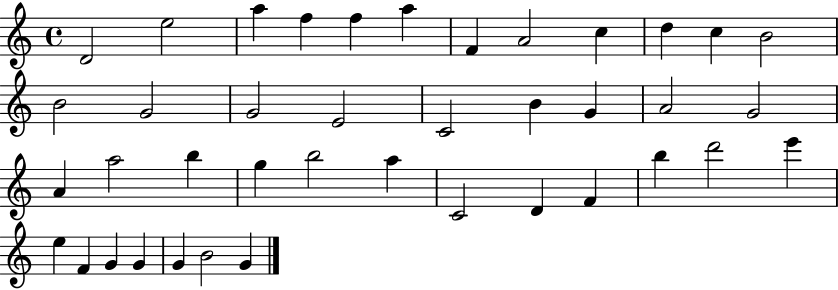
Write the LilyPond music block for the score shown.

{
  \clef treble
  \time 4/4
  \defaultTimeSignature
  \key c \major
  d'2 e''2 | a''4 f''4 f''4 a''4 | f'4 a'2 c''4 | d''4 c''4 b'2 | \break b'2 g'2 | g'2 e'2 | c'2 b'4 g'4 | a'2 g'2 | \break a'4 a''2 b''4 | g''4 b''2 a''4 | c'2 d'4 f'4 | b''4 d'''2 e'''4 | \break e''4 f'4 g'4 g'4 | g'4 b'2 g'4 | \bar "|."
}